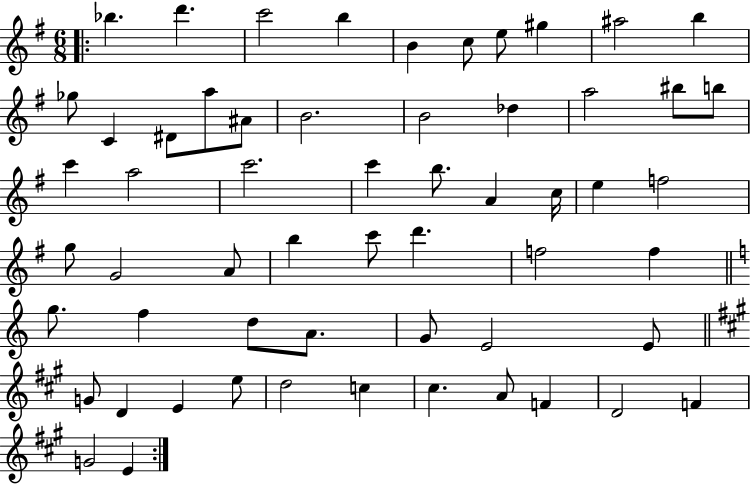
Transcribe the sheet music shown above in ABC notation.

X:1
T:
M:6/8
L:1/8
K:G
|: _b3 d'3 | c'4 b2 | B2 c e ^g2 | ^a4 b2 |
_g C2 ^D a ^A | B6 | B4 _d2 | a4 ^b =b |
c'2 a4 | c'6 | c'2 b3/2 A2 c/2 | e2 =f4 |
g G4 A | b2 c' d'3 | =f4 =f2 ||
K:Am
g3/2 f2 d A3/2 | G E4 E ||
K:A
=G D2 E2 e | d4 =c2 | c3 A =F2 | D4 =F2 |
=G4 E2 :|